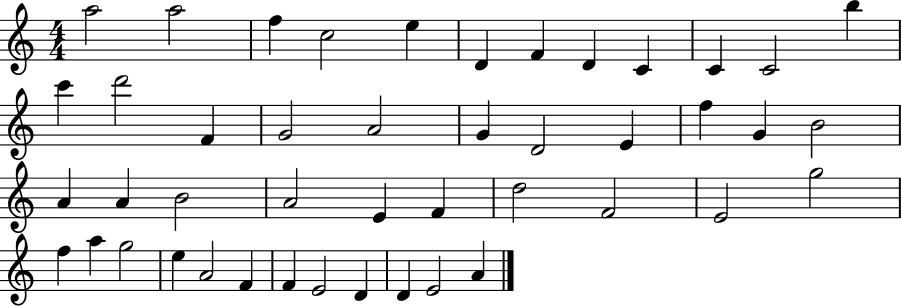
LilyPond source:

{
  \clef treble
  \numericTimeSignature
  \time 4/4
  \key c \major
  a''2 a''2 | f''4 c''2 e''4 | d'4 f'4 d'4 c'4 | c'4 c'2 b''4 | \break c'''4 d'''2 f'4 | g'2 a'2 | g'4 d'2 e'4 | f''4 g'4 b'2 | \break a'4 a'4 b'2 | a'2 e'4 f'4 | d''2 f'2 | e'2 g''2 | \break f''4 a''4 g''2 | e''4 a'2 f'4 | f'4 e'2 d'4 | d'4 e'2 a'4 | \break \bar "|."
}